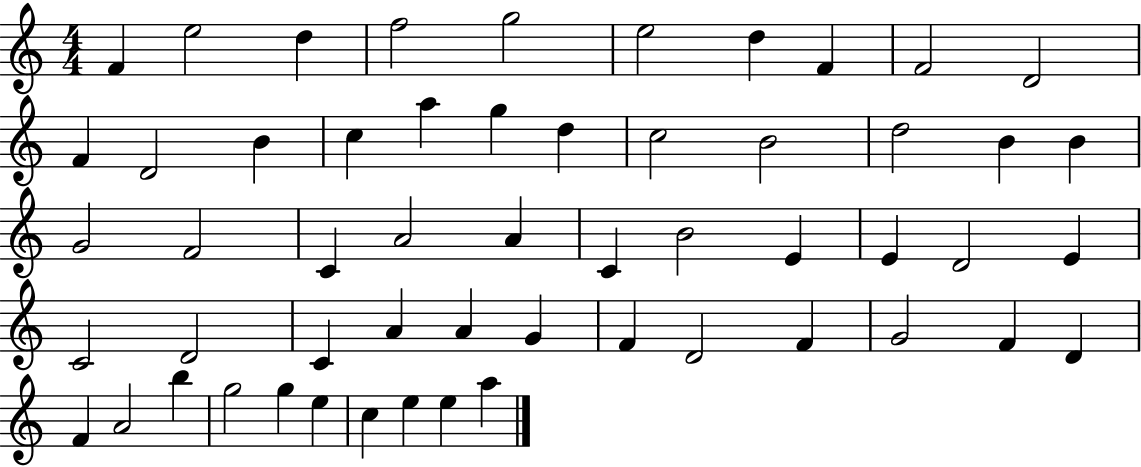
{
  \clef treble
  \numericTimeSignature
  \time 4/4
  \key c \major
  f'4 e''2 d''4 | f''2 g''2 | e''2 d''4 f'4 | f'2 d'2 | \break f'4 d'2 b'4 | c''4 a''4 g''4 d''4 | c''2 b'2 | d''2 b'4 b'4 | \break g'2 f'2 | c'4 a'2 a'4 | c'4 b'2 e'4 | e'4 d'2 e'4 | \break c'2 d'2 | c'4 a'4 a'4 g'4 | f'4 d'2 f'4 | g'2 f'4 d'4 | \break f'4 a'2 b''4 | g''2 g''4 e''4 | c''4 e''4 e''4 a''4 | \bar "|."
}